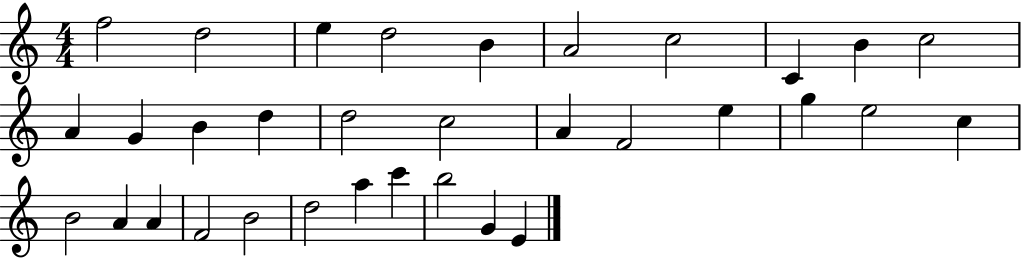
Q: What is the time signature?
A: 4/4